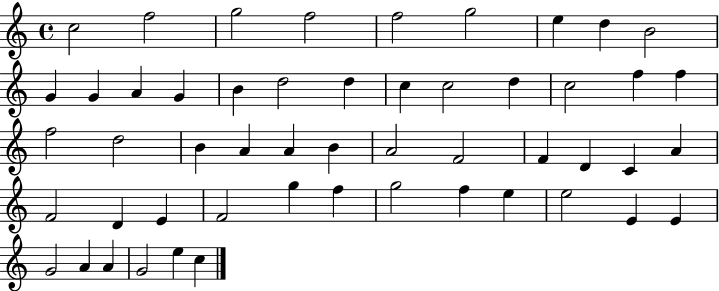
X:1
T:
M:C
L:1/8
K:C
c4 f4 | g4 f4 | f4 g4 | e2 d2 B4 |
G2 G2 A2 G2 | B2 d4 d2 | c2 c4 d2 | c4 f2 f2 |
f4 d4 | B2 A2 A2 B2 | A4 F4 | F2 D2 C2 A2 |
F4 D2 E2 | F4 g2 f2 | g4 f2 e2 | e4 E2 E2 |
G4 A2 A2 | G4 e2 c2 |]